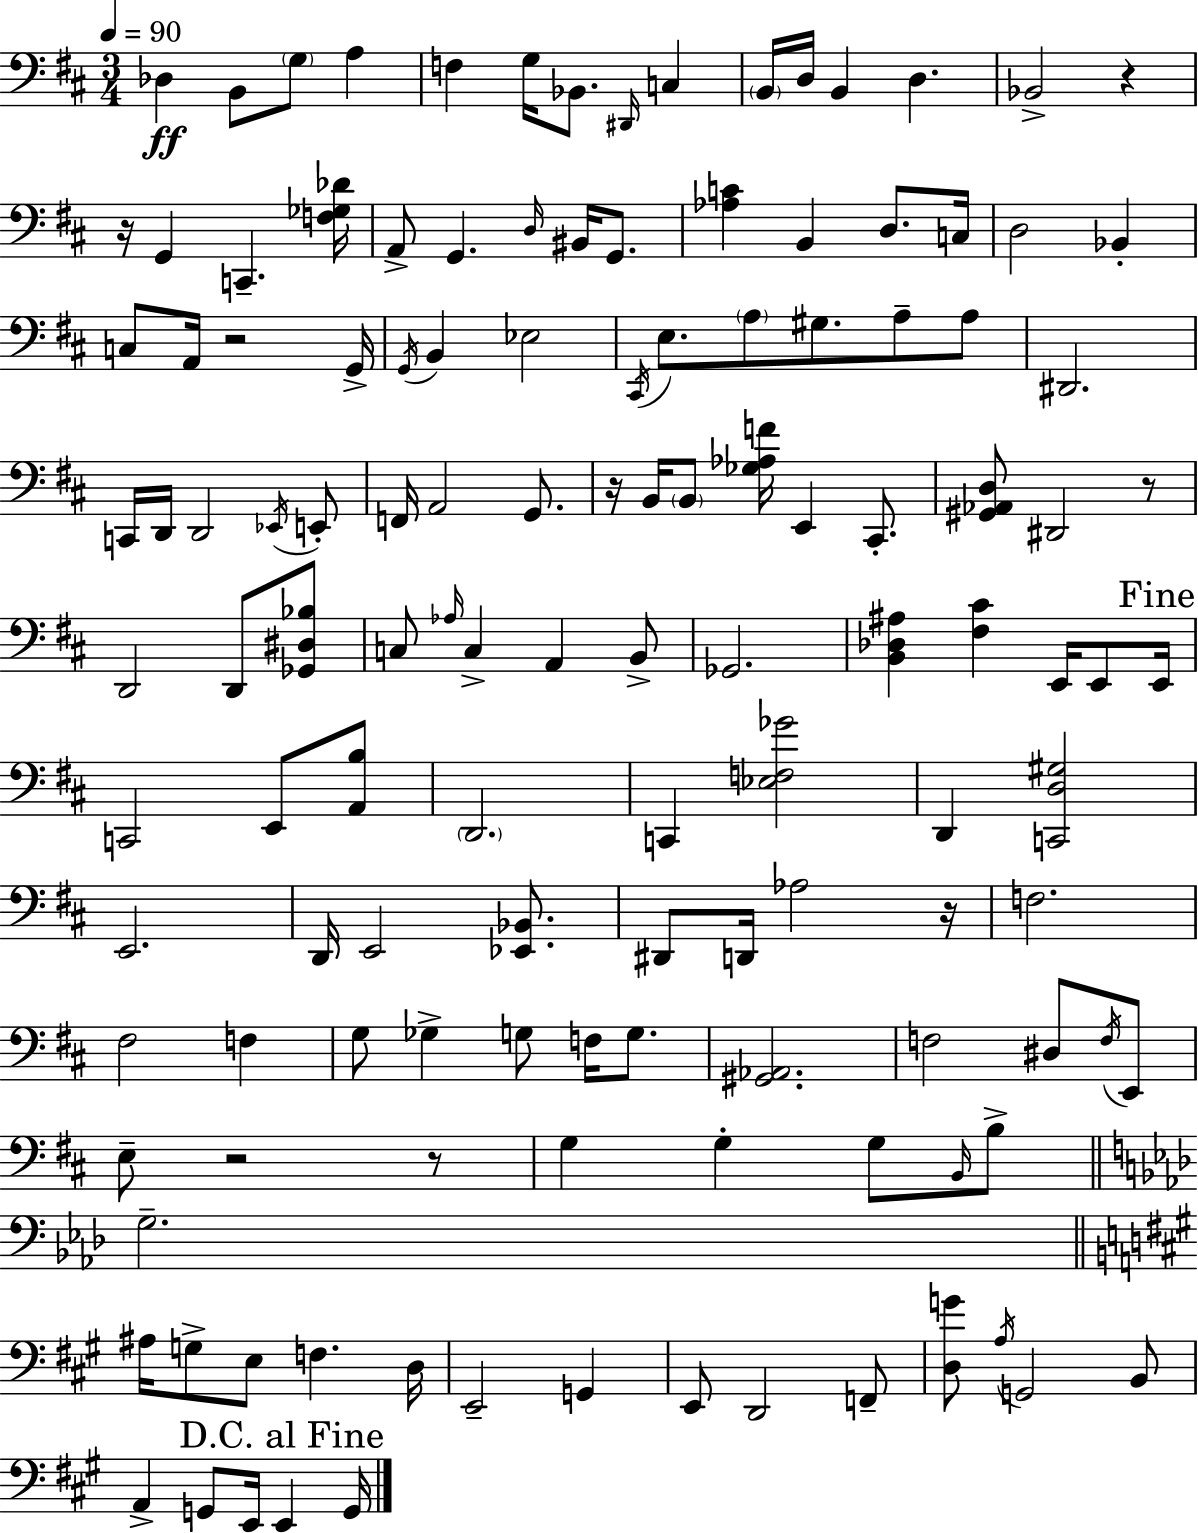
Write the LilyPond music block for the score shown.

{
  \clef bass
  \numericTimeSignature
  \time 3/4
  \key d \major
  \tempo 4 = 90
  des4\ff b,8 \parenthesize g8 a4 | f4 g16 bes,8. \grace { dis,16 } c4 | \parenthesize b,16 d16 b,4 d4. | bes,2-> r4 | \break r16 g,4 c,4.-- <f ges des'>16 | a,8-> g,4. \grace { d16 } bis,16 g,8. | <aes c'>4 b,4 d8. c16 | d2 bes,4-. | \break c8 a,16 r2 g,16-> | \acciaccatura { g,16 } b,4 ees2 | \acciaccatura { cis,16 } e8. \parenthesize a8 gis8. a8-- a8 | dis,2. | \break c,16 d,16 d,2 \acciaccatura { ees,16 } e,8-. | f,16 a,2 g,8. | r16 b,16 \parenthesize b,8 <ges aes f'>16 e,4 cis,8.-. | <gis, aes, d>8 dis,2 r8 | \break d,2 d,8 <ges, dis bes>8 | c8 \grace { aes16 } c4-> a,4 b,8-> | ges,2. | <b, des ais>4 <fis cis'>4 e,16 e,8 e,16 | \break \once \override Score.RehearsalMark.break-visibility = #begin-of-line-invisible \once \override Score.RehearsalMark.self-alignment-X = #RIGHT \mark "Fine" c,2 e,8 <a, b>8 | \parenthesize d,2. | c,4 <ees f ges'>2 | d,4 <c, d gis>2 | \break e,2. | d,16 e,2 <ees, bes,>8. | dis,8 d,16 aes2 r16 | f2. | \break fis2 f4 | g8 ges4-> g8 f16 g8. | <gis, aes,>2. | f2 dis8 \acciaccatura { f16 } e,8 | \break e8-- r2 r8 | g4 g4-. g8 \grace { b,16 } b8-> | \bar "||" \break \key f \minor g2.-- | \bar "||" \break \key a \major ais16 g8-> e8 f4. d16 | e,2-- g,4 | e,8 d,2 f,8-- | <d g'>8 \acciaccatura { a16 } g,2 b,8 | \break a,4-> g,8 e,16 e,4 g,16 | \once \override Score.RehearsalMark.break-visibility = #begin-of-line-invisible \once \override Score.RehearsalMark.self-alignment-X = #RIGHT \mark "D.C. al Fine" \bar "|."
}